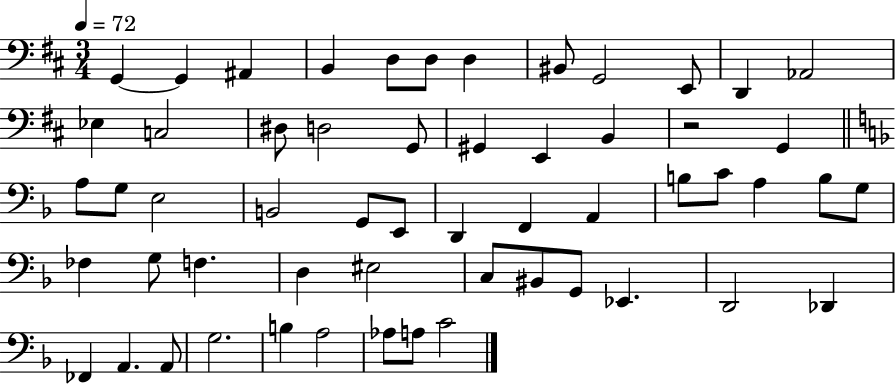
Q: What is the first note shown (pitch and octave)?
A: G2